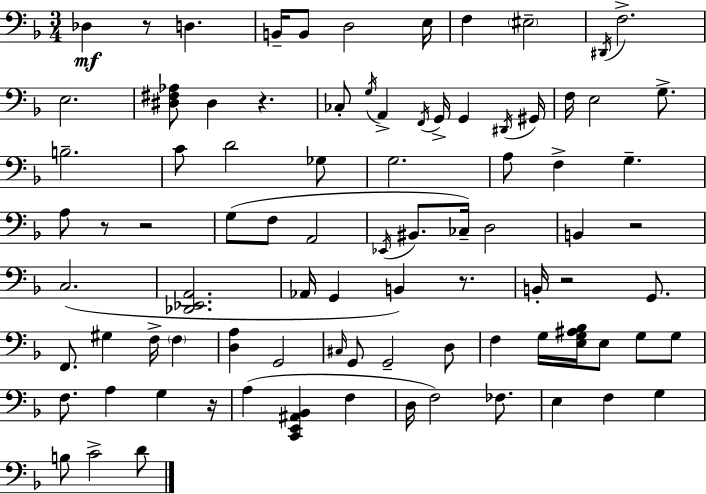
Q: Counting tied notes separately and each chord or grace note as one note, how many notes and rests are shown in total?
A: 87